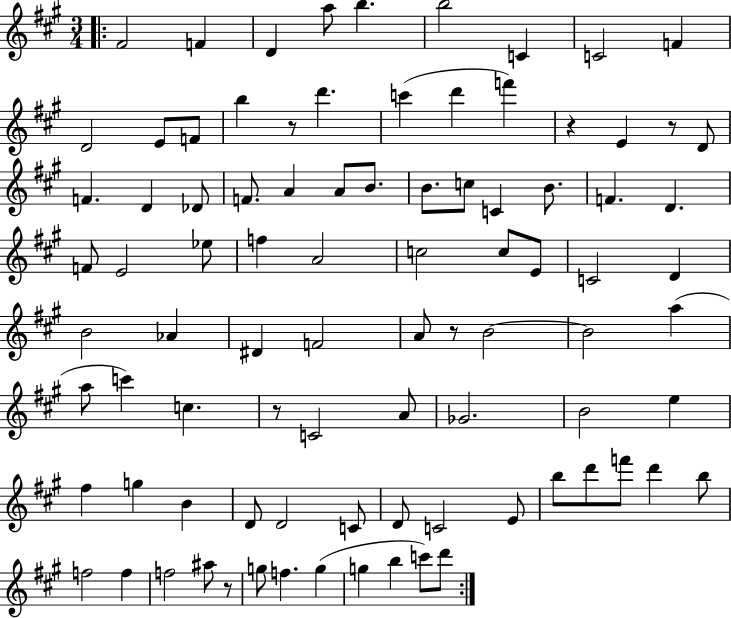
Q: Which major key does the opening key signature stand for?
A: A major